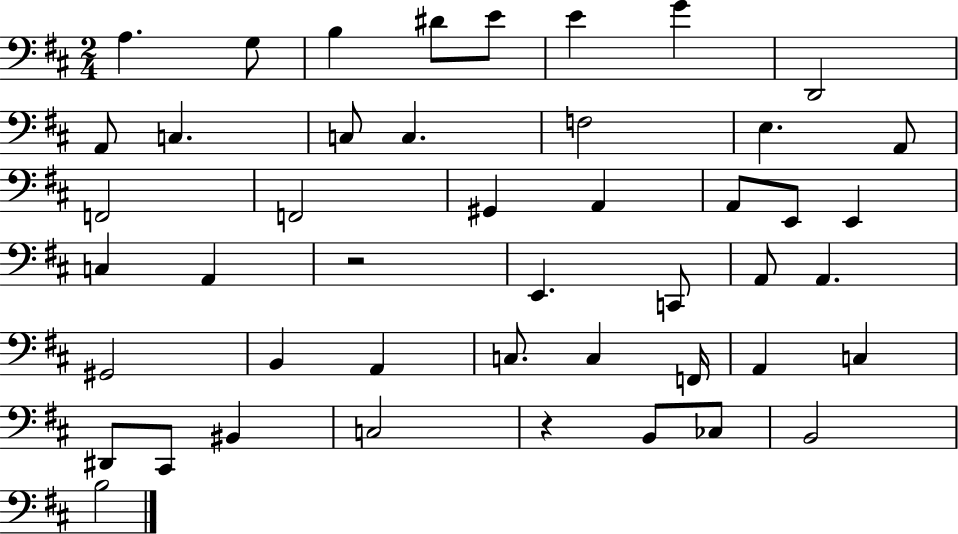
X:1
T:
M:2/4
L:1/8
K:D clef=bass
A,3 G, | B,2 ^D E | E2 G2 | D,,4 |
A,, =C,3 | =C, =C,3 | =F,4 | E,3 A,, |
=F,,4 | =F,,4 | ^G,,2 A,,2 | A,, E,, E,,2 |
=C,2 A,,2 | z4 | E,,3 =C,, | A,, A,,3 |
^G,,4 | B,,2 A,,2 | =C,3/2 =C,2 =F,,/2 | A,,2 =C,2 |
^D,, C,, ^B,,2 | =C,4 | z2 B,, _C, | B,,4 |
B,4 |]